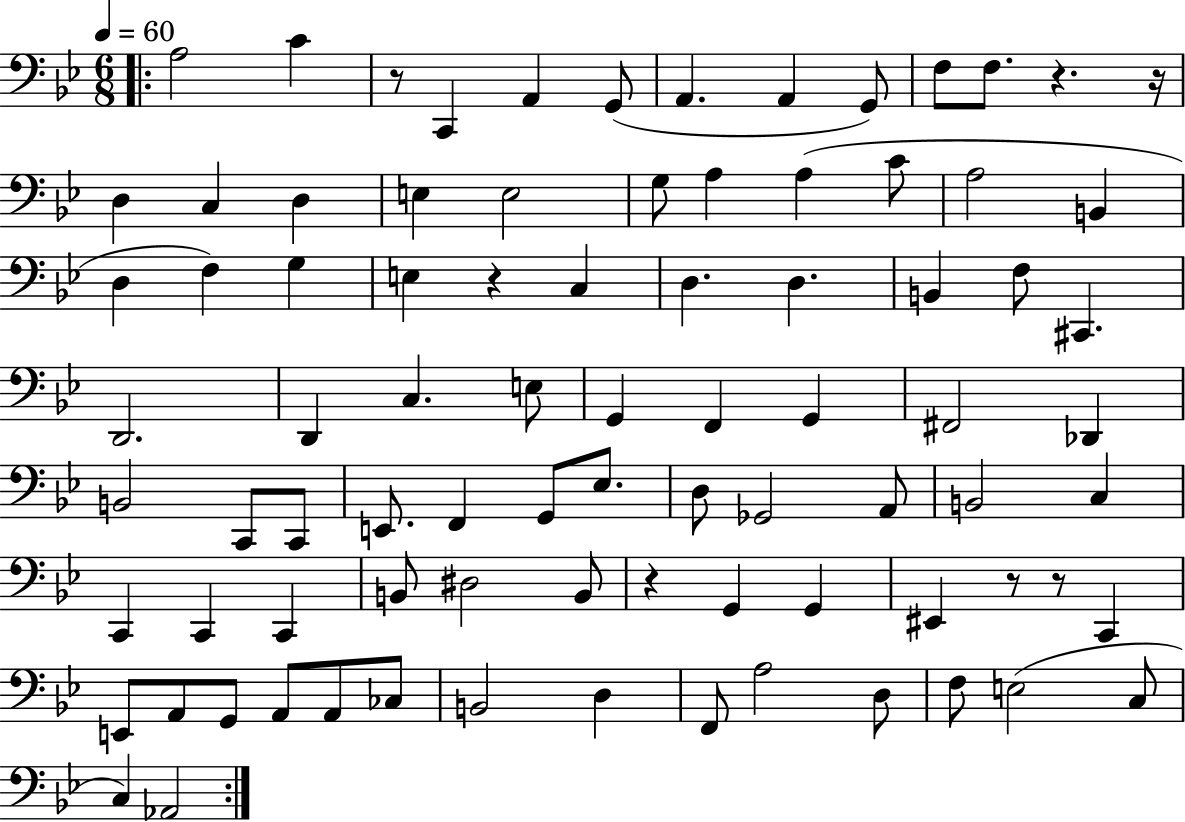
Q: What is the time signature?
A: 6/8